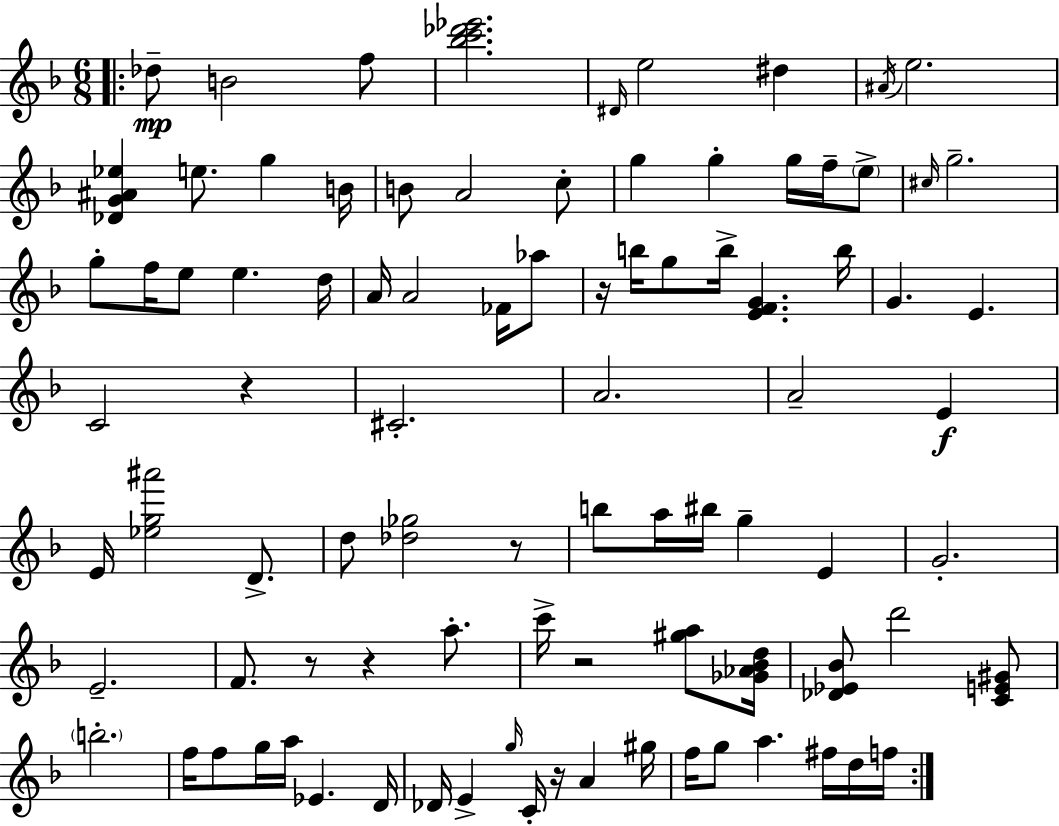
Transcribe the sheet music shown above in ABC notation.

X:1
T:
M:6/8
L:1/8
K:Dm
|: !mp!!tenuto!_d =B4 f | [bc'_d'_e']6 | {^D/2} e4 ^d2 | {/^A/2} e6 |
[_DG^A_e]2 =e3/2 g2 =B/2 | =B A4 .c | g2 .g2 g/2 !tenuto!f/2 !accent!e | {^c/2} !tenuto!g6 |
.g f/2 e e3 d/2 | A/2 A4 _F/2 _a | z/2 =b/2 g !accent!=b/2 [EFG]3 =b/2 | G3 E3 |
C4 z2 | .^C6 | A6 | !tenuto!A4 !f!E2 |
E/2 [_eg^a']4 !accent!D3/2 | d [_d_g]4 z | =b a/2 ^b/2 !tenuto!g2 E2 | .G6 |
!tenuto!E6 | F3/2 z z2 .a3/2 | !accent!c'/2 z4 [^ga] [_G_ABd]/2 | [_D_EB] =d'4 [C=E^G] |
.=b6 | f/2 f g/2 a/2 _E3 D/2 | _D/2 !accent!E2 {g/2} .C/2 z/2 A2 ^g/2 | f/2 g a3 ^f/2 d/2 =f/2 :|